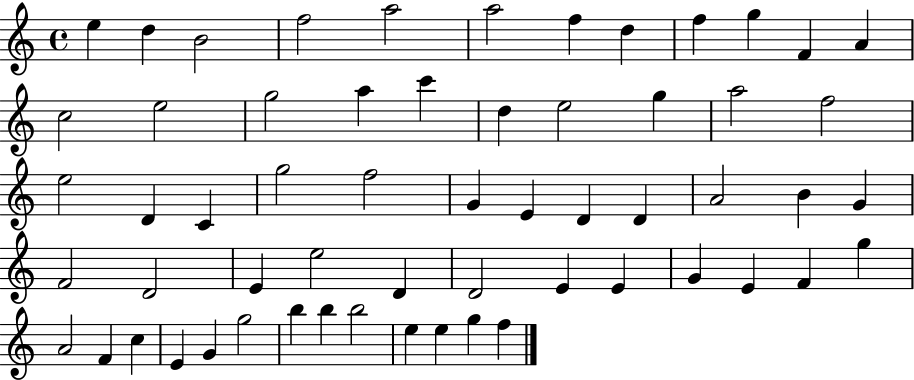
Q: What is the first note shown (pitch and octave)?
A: E5